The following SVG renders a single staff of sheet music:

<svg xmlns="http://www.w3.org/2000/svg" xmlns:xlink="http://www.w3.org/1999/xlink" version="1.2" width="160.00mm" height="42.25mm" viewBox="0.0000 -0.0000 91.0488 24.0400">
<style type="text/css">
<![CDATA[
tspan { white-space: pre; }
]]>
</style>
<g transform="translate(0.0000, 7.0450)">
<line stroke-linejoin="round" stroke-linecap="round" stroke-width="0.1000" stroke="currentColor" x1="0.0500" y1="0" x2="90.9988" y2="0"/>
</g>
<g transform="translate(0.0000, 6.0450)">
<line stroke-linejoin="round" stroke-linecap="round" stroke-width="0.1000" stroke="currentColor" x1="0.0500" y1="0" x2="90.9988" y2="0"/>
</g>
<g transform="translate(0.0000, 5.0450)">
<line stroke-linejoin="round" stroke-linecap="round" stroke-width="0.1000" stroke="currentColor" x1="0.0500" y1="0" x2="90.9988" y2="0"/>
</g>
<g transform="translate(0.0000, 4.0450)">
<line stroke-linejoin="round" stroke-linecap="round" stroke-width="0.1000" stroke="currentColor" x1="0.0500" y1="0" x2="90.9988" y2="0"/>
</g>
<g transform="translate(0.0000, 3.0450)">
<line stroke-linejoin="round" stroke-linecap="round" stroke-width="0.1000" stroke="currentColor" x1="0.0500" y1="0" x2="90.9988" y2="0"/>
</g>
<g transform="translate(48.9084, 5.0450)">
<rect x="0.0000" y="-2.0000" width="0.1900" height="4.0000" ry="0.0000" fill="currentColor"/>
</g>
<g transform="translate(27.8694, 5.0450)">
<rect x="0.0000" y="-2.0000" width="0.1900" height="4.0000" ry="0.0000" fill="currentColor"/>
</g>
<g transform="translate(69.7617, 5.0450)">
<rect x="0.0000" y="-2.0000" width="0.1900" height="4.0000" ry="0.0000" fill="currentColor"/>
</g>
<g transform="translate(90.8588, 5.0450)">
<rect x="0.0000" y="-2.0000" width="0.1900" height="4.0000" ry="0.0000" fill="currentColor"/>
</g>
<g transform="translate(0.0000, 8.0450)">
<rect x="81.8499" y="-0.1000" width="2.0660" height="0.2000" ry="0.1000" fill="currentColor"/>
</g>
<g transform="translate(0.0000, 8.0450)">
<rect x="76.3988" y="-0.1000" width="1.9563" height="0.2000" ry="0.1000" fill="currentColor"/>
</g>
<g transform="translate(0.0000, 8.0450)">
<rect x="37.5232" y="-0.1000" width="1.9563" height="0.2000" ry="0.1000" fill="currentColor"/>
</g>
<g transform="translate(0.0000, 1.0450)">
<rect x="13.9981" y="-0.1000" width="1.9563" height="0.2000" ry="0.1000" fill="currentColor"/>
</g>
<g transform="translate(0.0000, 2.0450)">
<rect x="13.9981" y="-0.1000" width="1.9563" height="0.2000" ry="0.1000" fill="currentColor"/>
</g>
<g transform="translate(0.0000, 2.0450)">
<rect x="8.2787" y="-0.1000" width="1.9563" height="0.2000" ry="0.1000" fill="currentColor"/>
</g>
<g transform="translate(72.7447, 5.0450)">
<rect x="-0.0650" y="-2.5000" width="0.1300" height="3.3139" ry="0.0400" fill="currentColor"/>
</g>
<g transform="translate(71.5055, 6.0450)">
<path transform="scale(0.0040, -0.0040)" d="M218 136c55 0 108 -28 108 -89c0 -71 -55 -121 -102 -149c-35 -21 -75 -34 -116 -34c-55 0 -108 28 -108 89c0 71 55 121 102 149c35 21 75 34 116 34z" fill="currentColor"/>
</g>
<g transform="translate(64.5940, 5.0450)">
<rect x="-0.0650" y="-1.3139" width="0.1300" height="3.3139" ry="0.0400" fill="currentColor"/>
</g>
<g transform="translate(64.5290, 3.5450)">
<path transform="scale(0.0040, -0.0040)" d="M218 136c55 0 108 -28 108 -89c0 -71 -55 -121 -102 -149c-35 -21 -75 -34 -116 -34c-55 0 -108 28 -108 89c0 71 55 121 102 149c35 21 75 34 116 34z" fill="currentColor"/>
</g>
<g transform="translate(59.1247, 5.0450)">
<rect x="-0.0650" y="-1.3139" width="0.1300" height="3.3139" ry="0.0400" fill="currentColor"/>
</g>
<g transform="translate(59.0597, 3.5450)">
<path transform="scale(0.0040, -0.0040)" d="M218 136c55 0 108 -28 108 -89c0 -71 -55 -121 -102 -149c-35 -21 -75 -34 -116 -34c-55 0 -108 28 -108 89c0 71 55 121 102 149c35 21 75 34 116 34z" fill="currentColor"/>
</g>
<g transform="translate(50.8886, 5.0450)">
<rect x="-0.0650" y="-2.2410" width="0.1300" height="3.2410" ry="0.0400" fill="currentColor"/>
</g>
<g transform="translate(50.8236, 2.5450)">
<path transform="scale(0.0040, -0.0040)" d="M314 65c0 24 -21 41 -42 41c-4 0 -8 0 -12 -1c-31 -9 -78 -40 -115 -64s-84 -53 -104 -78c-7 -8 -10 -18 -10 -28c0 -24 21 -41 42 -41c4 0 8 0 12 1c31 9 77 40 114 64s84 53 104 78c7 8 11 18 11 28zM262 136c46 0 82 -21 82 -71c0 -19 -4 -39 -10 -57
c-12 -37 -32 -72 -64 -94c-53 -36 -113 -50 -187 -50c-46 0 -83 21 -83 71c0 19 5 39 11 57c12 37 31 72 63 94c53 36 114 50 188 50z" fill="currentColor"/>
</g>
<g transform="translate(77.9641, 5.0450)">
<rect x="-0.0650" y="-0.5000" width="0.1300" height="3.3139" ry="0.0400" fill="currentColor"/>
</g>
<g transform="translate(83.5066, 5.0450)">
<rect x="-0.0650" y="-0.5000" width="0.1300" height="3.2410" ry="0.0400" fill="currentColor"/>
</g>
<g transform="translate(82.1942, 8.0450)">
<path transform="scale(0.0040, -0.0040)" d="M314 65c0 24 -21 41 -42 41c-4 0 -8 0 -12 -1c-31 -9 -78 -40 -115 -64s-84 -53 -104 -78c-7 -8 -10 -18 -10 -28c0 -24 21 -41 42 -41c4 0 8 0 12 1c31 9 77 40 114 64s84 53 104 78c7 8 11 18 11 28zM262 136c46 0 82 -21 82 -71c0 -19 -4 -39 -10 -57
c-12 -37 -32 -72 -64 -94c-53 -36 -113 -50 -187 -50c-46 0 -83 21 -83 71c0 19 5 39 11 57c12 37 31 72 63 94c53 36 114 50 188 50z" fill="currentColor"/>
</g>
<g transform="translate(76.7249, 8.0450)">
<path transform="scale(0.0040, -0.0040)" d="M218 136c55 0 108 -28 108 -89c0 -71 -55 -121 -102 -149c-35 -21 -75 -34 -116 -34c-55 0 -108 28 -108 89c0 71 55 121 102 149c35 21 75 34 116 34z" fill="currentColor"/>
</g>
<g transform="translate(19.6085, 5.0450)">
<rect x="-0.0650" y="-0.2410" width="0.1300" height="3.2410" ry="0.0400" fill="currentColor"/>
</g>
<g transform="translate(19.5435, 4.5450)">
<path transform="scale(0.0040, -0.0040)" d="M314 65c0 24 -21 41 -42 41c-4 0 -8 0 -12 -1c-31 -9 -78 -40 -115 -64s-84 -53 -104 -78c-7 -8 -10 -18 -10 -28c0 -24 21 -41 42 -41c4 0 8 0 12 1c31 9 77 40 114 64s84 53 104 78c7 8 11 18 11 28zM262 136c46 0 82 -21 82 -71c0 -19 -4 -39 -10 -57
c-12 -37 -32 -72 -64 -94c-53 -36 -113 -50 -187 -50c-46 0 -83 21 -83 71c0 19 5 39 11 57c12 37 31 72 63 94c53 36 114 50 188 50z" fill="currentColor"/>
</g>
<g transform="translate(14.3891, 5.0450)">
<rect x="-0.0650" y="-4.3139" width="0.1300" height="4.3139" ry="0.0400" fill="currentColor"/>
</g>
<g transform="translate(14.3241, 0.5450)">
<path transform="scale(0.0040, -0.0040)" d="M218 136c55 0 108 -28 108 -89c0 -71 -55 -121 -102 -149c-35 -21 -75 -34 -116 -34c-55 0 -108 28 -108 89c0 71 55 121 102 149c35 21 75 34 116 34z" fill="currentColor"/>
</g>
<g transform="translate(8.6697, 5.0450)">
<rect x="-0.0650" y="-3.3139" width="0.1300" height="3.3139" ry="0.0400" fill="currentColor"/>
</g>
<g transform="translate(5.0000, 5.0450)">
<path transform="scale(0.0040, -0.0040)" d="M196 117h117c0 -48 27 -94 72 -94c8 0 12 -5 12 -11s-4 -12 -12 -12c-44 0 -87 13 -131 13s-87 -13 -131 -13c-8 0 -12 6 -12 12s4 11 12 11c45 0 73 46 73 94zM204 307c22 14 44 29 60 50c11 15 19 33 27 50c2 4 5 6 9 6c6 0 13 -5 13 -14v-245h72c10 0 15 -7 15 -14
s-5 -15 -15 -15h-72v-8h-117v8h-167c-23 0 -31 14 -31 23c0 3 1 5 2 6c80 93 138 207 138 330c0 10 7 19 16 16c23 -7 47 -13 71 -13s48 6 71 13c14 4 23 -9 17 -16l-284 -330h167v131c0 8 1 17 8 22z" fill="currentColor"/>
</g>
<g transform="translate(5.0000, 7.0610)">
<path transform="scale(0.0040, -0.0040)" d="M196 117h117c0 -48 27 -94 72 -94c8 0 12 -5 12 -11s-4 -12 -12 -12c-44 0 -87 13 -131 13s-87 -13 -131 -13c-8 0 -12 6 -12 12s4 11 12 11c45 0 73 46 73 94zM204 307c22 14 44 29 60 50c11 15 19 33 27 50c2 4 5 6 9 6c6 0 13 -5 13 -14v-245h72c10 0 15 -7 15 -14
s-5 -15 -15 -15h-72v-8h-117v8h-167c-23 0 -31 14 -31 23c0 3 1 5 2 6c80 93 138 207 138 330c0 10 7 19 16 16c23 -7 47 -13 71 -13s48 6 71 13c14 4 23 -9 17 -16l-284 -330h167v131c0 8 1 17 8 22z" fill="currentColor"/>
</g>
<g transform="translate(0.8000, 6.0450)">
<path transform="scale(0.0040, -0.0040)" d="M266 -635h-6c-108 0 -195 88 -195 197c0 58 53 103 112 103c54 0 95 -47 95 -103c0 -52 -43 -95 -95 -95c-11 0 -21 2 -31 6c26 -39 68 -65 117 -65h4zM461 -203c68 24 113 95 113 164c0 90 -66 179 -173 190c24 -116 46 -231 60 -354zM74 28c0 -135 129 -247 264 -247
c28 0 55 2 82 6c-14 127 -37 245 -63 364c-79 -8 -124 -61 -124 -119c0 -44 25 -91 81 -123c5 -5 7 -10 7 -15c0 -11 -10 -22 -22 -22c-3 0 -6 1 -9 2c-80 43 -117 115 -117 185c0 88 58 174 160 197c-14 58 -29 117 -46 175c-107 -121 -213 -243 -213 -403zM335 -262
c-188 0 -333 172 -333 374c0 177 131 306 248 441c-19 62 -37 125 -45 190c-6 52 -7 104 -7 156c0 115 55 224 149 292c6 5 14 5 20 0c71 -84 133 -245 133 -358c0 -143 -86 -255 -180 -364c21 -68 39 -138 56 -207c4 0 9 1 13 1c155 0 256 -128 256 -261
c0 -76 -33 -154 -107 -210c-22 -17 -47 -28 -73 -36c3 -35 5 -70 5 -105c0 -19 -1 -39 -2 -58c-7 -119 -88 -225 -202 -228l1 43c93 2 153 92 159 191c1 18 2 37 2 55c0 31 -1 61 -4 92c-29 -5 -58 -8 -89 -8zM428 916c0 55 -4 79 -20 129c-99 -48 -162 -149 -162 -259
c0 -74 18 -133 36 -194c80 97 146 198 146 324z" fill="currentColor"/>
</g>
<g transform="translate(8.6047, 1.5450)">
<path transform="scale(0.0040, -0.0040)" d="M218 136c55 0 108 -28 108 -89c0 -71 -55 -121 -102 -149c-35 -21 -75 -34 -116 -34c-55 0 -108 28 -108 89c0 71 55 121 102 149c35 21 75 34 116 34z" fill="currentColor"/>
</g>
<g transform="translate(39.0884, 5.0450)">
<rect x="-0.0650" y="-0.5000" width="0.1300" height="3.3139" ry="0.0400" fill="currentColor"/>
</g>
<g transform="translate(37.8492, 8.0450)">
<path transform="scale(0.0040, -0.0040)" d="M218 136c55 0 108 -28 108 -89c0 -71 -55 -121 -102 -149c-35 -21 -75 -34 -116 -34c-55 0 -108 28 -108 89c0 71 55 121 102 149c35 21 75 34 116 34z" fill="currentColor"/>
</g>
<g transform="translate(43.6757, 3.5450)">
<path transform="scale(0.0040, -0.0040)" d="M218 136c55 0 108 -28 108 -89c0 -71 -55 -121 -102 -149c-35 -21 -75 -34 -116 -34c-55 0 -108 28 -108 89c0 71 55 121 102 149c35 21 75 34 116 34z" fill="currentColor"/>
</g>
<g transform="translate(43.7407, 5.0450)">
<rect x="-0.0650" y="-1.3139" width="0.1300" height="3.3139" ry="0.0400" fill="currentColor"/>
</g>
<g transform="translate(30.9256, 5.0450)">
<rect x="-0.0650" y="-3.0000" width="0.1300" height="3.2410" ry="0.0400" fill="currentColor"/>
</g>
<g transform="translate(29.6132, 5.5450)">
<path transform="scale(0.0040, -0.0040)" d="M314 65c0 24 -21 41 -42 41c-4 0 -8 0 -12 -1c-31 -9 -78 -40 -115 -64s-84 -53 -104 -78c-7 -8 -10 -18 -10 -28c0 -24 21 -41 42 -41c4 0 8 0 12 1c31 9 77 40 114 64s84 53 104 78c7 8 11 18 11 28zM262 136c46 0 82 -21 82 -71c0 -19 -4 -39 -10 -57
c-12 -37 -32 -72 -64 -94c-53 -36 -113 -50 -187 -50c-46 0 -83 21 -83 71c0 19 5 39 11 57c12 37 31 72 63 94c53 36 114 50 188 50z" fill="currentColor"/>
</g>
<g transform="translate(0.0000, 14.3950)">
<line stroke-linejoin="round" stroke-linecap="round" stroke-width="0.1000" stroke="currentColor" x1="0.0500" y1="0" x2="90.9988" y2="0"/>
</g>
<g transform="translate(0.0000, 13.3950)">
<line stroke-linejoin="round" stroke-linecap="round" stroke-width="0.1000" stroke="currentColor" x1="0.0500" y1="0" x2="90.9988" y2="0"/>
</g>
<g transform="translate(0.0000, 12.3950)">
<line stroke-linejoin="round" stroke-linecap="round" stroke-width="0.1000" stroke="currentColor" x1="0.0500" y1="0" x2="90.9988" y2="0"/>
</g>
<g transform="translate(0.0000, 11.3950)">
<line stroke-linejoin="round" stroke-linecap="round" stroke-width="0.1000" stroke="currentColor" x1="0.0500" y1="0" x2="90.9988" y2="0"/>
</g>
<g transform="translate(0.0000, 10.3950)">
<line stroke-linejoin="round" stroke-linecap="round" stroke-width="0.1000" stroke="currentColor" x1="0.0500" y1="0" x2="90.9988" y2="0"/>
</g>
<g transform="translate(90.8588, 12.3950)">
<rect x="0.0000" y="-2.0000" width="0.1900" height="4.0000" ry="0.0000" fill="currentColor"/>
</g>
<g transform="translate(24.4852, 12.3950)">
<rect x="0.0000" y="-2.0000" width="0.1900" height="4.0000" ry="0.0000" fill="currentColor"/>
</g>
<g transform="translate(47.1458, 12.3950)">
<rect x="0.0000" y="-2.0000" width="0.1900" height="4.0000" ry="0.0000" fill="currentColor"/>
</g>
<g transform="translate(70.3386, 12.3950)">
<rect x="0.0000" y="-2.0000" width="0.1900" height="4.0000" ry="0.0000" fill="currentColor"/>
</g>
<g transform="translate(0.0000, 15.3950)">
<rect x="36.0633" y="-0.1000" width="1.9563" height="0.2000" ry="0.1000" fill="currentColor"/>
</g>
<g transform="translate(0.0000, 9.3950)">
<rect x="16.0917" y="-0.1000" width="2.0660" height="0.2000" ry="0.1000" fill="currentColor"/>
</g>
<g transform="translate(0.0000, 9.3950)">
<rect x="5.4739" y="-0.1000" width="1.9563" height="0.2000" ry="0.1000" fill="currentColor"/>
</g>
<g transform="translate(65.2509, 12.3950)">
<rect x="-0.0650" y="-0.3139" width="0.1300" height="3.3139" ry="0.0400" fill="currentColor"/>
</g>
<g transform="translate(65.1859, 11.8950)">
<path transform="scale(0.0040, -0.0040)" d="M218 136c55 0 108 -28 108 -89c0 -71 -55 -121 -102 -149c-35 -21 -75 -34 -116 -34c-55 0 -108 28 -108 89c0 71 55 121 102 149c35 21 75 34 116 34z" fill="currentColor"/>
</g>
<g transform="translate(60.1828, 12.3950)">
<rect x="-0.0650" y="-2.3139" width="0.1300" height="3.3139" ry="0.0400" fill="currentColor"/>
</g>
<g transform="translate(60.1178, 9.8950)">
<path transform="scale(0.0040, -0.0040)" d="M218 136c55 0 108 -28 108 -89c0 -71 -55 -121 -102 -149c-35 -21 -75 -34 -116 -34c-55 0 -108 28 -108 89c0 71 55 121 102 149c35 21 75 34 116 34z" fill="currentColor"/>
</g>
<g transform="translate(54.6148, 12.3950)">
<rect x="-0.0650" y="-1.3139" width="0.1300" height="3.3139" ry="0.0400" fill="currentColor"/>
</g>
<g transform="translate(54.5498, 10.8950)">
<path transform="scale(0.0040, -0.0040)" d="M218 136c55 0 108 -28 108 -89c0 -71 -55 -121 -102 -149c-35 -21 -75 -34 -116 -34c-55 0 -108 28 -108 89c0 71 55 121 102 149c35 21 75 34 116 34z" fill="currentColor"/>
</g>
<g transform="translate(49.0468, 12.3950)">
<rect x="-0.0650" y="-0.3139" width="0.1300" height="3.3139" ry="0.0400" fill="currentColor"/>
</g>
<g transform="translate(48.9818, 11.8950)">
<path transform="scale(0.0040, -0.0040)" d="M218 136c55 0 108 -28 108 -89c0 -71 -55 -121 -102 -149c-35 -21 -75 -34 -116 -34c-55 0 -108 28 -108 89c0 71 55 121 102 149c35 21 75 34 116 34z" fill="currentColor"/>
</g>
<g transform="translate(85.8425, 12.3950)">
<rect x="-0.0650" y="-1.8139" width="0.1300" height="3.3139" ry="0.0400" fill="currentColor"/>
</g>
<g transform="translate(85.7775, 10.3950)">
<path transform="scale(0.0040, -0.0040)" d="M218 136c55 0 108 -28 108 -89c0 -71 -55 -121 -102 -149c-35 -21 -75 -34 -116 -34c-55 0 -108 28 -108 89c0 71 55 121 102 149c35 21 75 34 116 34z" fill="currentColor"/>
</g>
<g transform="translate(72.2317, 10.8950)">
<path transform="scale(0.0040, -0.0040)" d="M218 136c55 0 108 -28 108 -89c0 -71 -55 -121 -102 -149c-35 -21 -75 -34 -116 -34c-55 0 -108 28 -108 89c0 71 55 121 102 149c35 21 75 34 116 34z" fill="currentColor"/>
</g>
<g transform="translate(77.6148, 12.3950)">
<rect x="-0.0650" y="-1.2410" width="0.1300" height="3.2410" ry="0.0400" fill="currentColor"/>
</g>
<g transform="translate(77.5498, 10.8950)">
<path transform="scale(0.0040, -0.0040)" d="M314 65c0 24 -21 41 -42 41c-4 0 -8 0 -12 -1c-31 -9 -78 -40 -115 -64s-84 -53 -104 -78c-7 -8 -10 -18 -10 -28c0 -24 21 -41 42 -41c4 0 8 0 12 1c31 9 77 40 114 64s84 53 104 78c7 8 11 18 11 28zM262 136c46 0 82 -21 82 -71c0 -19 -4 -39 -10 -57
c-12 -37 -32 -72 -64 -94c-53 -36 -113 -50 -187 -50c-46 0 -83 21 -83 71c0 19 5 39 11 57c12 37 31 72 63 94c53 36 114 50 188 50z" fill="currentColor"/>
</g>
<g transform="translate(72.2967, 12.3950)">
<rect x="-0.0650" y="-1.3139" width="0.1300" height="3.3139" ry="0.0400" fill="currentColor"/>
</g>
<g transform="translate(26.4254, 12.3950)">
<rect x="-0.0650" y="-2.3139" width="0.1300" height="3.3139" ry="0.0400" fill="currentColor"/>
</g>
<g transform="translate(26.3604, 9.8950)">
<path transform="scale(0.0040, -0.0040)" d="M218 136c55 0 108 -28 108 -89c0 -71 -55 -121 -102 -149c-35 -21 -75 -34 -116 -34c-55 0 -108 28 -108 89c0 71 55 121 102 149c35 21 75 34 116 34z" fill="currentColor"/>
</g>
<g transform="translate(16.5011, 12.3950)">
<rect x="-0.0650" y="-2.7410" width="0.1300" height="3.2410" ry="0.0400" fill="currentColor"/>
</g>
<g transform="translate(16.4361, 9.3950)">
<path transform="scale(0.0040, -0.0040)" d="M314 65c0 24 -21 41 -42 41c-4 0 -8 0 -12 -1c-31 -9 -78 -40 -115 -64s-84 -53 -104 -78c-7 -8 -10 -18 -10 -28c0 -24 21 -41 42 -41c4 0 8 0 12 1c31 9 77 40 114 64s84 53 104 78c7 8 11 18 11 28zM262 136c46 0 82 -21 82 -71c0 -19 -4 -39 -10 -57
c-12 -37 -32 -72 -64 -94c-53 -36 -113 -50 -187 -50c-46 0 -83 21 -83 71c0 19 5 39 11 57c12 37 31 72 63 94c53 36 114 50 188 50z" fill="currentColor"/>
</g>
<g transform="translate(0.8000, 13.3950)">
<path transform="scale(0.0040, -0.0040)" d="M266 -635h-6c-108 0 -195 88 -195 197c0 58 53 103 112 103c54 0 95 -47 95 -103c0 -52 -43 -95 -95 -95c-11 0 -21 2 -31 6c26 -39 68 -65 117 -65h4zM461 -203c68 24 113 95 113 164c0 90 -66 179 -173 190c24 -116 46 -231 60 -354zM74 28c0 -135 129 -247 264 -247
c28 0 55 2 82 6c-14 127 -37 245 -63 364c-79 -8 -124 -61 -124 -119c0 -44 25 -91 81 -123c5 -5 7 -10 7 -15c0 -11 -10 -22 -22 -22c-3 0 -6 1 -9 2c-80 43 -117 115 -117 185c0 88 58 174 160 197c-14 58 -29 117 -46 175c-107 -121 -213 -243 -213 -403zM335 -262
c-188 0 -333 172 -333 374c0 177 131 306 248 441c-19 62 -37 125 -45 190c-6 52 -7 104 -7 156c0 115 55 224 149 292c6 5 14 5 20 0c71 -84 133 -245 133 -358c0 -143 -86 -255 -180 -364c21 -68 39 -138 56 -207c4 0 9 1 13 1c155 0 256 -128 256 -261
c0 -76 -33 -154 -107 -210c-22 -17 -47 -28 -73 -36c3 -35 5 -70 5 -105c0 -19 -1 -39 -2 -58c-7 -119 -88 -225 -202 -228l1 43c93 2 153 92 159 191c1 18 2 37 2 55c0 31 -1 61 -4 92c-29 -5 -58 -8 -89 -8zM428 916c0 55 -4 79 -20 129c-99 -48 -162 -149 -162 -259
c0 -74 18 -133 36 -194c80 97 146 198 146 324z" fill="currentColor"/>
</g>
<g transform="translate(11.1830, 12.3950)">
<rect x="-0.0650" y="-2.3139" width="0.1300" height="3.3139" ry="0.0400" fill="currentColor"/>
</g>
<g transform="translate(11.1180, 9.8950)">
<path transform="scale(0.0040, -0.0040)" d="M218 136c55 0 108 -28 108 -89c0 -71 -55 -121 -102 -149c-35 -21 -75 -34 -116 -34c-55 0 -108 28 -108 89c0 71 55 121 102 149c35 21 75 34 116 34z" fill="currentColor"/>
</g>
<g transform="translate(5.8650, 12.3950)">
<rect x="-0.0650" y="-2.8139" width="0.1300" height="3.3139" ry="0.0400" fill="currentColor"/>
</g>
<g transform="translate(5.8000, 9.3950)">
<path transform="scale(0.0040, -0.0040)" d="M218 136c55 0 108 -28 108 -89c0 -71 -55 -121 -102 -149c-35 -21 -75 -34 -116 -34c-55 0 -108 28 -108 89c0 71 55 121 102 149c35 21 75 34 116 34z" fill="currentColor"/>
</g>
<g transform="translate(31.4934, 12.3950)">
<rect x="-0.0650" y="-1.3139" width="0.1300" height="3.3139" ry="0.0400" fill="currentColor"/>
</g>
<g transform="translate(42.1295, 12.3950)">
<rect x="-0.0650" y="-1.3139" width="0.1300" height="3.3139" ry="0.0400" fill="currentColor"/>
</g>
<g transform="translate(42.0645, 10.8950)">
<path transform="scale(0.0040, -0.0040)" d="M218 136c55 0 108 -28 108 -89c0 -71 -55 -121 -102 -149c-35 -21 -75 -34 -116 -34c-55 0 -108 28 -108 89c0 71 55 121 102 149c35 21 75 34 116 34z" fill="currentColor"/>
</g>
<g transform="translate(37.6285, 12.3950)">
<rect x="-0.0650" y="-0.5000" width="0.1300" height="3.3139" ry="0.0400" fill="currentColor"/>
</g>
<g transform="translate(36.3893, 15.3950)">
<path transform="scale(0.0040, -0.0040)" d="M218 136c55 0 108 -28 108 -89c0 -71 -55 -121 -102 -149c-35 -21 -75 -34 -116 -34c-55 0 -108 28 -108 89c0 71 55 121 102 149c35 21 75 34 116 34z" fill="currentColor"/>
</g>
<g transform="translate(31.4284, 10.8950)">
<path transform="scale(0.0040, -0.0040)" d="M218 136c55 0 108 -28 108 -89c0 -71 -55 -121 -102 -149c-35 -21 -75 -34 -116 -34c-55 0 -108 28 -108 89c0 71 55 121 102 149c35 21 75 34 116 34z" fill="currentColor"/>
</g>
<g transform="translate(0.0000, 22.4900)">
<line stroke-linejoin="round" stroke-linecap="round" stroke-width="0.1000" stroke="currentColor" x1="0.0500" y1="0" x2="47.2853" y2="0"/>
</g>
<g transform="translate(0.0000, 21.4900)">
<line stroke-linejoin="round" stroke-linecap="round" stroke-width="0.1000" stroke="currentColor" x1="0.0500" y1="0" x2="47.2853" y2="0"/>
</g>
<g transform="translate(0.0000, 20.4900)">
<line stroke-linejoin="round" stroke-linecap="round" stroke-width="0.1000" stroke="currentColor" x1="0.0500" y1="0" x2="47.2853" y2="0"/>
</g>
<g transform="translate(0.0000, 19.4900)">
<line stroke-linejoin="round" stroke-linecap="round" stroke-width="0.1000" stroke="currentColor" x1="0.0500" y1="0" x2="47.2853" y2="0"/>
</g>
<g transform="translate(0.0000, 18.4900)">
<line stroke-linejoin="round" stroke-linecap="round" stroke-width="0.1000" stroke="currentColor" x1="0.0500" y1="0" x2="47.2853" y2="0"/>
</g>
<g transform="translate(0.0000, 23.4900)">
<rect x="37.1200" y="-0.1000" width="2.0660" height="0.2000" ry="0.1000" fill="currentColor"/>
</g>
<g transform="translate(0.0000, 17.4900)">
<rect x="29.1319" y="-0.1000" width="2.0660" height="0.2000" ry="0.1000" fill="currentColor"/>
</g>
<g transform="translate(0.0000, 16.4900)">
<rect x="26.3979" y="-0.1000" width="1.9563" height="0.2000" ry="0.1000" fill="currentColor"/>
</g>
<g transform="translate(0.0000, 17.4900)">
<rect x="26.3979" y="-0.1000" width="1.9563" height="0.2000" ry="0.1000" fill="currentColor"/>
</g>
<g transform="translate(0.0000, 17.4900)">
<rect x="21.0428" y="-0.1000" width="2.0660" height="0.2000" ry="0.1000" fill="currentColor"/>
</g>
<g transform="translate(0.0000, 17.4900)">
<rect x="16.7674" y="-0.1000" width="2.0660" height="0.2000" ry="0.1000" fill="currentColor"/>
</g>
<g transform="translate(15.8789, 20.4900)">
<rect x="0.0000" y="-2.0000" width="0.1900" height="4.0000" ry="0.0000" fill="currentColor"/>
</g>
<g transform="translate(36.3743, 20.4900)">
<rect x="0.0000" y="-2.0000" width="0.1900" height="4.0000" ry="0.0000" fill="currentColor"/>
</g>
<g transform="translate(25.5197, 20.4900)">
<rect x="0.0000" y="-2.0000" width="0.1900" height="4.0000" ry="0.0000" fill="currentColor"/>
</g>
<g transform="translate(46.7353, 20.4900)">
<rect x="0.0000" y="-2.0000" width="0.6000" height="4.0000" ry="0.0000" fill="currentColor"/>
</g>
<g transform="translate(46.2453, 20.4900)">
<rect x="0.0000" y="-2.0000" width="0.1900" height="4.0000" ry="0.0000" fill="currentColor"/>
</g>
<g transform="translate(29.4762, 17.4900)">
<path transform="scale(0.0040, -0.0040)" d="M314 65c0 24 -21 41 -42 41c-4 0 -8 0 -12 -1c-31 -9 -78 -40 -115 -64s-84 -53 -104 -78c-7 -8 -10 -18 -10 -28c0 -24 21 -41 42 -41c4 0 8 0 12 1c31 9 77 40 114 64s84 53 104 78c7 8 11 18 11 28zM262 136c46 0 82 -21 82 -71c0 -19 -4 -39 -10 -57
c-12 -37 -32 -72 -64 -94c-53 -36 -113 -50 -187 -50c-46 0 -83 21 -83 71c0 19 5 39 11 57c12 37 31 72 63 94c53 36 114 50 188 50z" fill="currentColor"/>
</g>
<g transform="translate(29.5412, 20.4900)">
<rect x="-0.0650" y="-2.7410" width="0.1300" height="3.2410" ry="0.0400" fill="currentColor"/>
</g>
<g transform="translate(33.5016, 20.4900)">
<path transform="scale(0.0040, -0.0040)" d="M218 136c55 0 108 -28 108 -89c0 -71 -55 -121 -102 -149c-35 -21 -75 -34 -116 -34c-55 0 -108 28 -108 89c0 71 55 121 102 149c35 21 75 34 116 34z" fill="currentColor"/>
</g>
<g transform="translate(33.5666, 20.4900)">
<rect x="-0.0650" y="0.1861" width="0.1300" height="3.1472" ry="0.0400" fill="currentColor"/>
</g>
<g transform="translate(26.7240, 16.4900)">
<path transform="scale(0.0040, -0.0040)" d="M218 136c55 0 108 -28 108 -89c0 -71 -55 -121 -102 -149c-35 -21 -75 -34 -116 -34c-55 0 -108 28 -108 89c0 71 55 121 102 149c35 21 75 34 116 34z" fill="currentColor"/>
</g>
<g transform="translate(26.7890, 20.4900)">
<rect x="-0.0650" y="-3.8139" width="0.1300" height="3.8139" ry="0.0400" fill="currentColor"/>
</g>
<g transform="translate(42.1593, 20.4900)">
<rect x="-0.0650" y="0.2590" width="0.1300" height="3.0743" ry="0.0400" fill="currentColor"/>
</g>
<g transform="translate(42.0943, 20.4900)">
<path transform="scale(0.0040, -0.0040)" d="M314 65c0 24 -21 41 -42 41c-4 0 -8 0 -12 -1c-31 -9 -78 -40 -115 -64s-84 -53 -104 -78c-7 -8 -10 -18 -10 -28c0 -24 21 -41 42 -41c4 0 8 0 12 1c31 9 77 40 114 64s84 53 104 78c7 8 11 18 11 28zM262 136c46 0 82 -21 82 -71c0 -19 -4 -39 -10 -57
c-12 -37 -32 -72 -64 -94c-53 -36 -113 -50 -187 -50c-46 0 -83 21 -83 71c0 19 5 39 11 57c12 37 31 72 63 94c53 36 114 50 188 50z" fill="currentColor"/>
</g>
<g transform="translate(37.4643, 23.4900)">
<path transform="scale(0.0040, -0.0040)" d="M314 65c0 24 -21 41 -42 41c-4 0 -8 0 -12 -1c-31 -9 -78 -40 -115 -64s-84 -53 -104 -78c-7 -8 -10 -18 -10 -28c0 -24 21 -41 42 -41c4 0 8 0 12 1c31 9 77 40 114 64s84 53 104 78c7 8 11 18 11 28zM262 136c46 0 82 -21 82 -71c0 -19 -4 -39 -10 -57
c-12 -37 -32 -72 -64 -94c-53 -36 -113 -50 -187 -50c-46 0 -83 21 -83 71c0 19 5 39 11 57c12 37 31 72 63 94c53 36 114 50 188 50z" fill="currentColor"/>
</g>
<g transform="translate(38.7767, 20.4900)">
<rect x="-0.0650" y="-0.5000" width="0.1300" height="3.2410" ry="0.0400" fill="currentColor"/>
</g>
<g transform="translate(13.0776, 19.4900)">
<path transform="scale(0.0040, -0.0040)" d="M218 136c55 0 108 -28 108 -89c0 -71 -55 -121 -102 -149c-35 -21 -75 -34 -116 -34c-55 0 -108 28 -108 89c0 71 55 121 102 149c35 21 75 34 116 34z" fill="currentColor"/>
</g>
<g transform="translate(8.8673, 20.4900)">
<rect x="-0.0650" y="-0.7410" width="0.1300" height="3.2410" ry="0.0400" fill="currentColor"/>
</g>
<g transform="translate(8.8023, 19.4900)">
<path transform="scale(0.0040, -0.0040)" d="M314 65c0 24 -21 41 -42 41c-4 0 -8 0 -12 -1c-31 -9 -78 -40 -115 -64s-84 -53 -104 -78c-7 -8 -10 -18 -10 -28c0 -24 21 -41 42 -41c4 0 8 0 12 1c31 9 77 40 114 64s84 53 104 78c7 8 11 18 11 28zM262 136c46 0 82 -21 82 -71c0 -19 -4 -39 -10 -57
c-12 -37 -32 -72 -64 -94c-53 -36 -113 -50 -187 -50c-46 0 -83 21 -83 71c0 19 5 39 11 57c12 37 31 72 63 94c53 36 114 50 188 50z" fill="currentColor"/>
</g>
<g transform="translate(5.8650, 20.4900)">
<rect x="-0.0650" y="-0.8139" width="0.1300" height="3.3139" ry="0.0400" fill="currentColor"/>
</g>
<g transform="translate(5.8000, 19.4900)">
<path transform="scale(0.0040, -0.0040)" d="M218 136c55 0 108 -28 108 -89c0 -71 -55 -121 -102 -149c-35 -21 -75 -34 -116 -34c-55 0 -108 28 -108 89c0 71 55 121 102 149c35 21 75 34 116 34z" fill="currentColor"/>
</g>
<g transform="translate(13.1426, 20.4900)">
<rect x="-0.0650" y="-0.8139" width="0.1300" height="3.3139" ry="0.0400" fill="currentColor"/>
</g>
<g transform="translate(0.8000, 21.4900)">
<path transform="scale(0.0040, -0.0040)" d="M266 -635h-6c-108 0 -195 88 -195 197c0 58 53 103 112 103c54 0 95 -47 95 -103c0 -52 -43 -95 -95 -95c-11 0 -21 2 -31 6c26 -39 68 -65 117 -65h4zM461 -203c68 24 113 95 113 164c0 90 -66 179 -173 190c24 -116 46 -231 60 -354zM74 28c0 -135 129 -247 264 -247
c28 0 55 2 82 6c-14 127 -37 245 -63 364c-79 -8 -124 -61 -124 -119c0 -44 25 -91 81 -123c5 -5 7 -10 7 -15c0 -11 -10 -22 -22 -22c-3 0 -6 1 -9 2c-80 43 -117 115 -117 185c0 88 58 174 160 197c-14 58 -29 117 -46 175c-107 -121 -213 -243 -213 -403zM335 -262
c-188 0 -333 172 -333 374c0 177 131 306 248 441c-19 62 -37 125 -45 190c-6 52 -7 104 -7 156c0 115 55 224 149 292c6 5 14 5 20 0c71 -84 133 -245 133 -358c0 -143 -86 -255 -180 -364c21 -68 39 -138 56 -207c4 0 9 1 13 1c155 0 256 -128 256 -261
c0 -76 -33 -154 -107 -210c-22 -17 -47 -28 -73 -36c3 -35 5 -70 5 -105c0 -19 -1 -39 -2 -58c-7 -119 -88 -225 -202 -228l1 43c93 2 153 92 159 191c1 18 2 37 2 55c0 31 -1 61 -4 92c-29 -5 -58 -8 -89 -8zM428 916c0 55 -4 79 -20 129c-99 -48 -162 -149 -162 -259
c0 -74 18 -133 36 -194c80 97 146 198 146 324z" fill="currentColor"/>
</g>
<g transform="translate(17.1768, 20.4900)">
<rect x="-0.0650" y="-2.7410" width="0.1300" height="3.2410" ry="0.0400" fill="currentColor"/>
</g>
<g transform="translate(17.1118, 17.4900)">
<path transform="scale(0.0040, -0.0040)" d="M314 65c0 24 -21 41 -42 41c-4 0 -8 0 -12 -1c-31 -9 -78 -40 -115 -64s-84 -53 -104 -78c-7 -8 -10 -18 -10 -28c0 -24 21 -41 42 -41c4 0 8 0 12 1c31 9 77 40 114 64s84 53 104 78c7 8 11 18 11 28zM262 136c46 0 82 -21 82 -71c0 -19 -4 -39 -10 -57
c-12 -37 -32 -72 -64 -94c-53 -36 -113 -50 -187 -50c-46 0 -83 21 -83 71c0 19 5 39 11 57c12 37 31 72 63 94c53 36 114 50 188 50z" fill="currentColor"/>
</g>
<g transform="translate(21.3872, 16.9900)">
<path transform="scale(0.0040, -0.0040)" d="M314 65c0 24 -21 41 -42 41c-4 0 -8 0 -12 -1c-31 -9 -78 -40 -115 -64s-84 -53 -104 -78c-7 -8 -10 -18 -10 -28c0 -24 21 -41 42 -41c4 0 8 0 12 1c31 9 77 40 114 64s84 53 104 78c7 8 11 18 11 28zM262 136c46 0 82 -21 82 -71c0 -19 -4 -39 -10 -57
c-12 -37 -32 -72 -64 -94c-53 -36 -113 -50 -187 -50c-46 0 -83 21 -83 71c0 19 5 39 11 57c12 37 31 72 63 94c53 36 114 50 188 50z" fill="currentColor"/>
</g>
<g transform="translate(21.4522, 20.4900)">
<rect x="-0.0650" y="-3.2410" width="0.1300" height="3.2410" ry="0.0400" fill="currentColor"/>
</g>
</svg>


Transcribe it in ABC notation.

X:1
T:
M:4/4
L:1/8
K:C
b2 d'2 c4 | A4 C2 e2 | g4 e2 e2 | G2 C2 C4 |
a2 g2 a4 | g2 e2 C2 e2 | c2 e2 g2 c2 | e2 e4 f2 |
d2 d4 d2 | a4 b4 | c'2 a4 B2 | C4 B4 |]